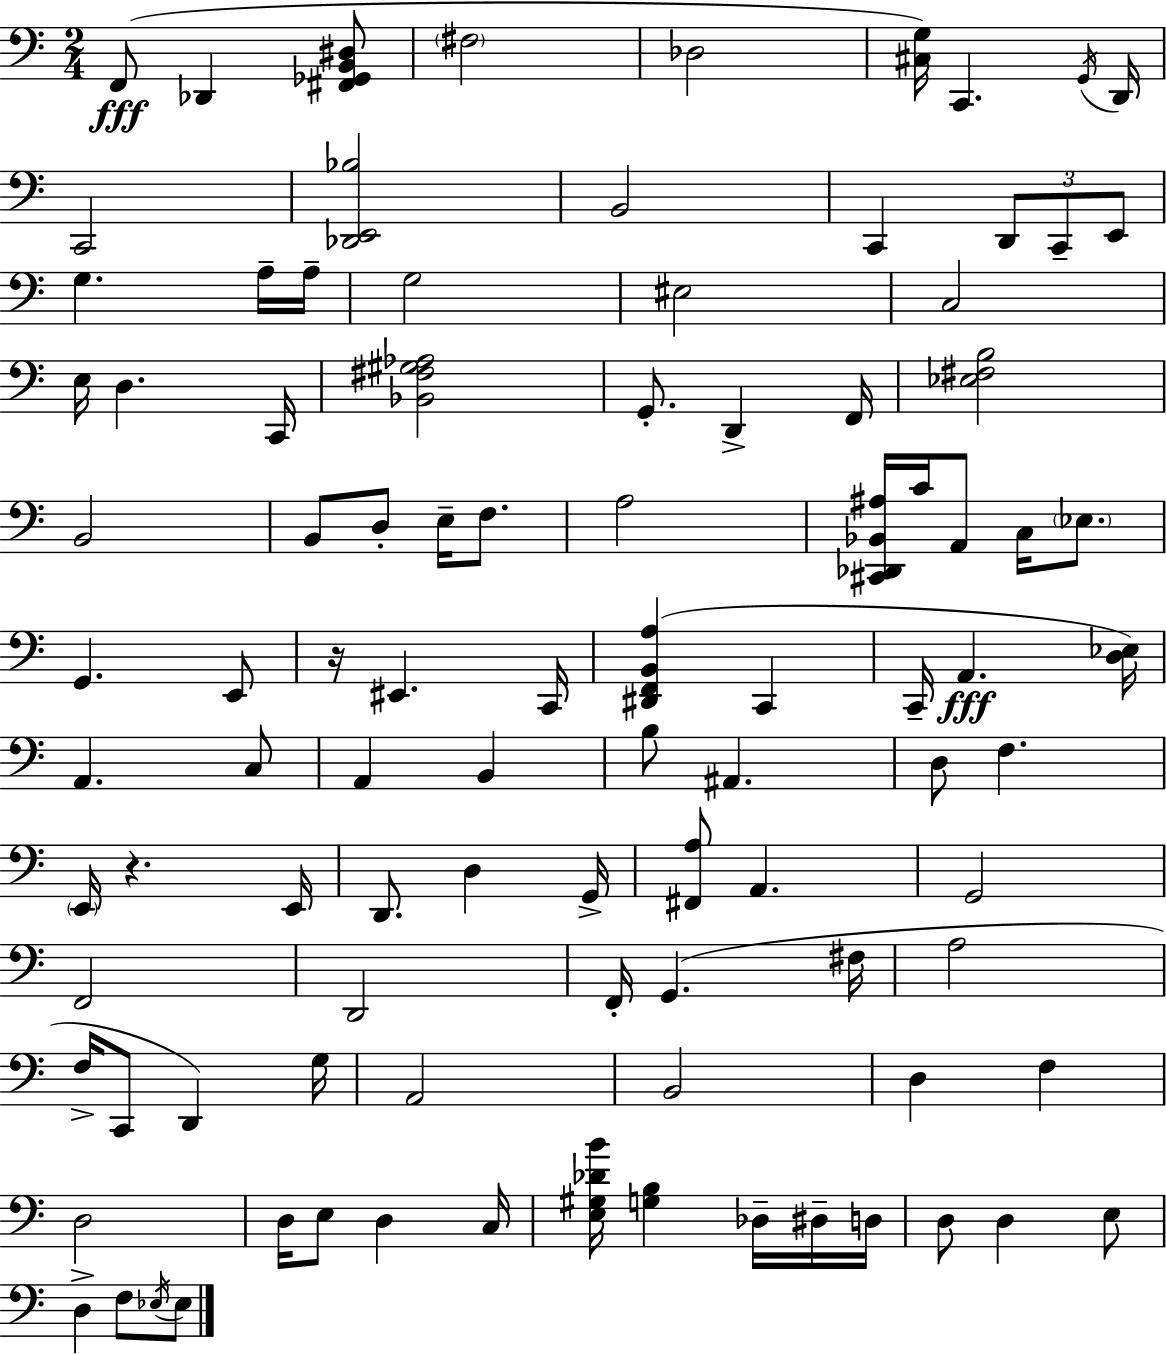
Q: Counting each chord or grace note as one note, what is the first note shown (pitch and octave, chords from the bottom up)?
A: F2